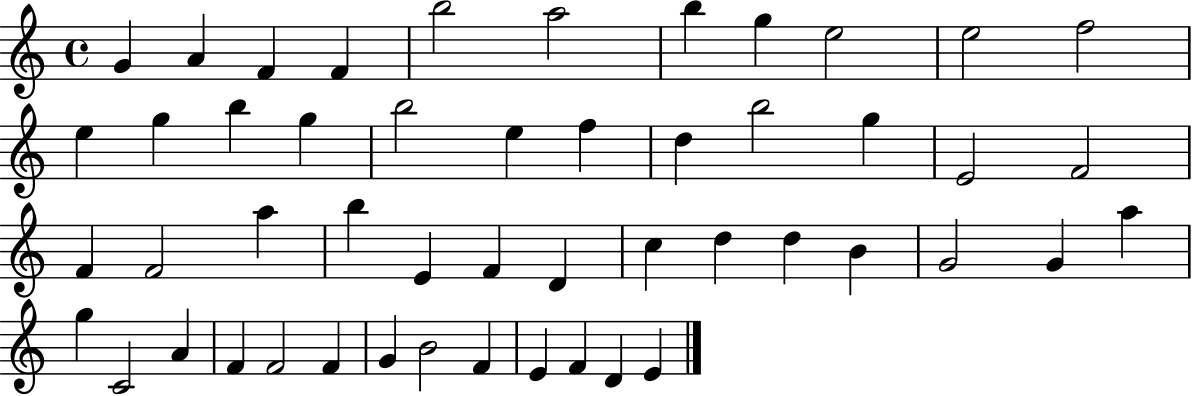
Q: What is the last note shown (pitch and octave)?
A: E4